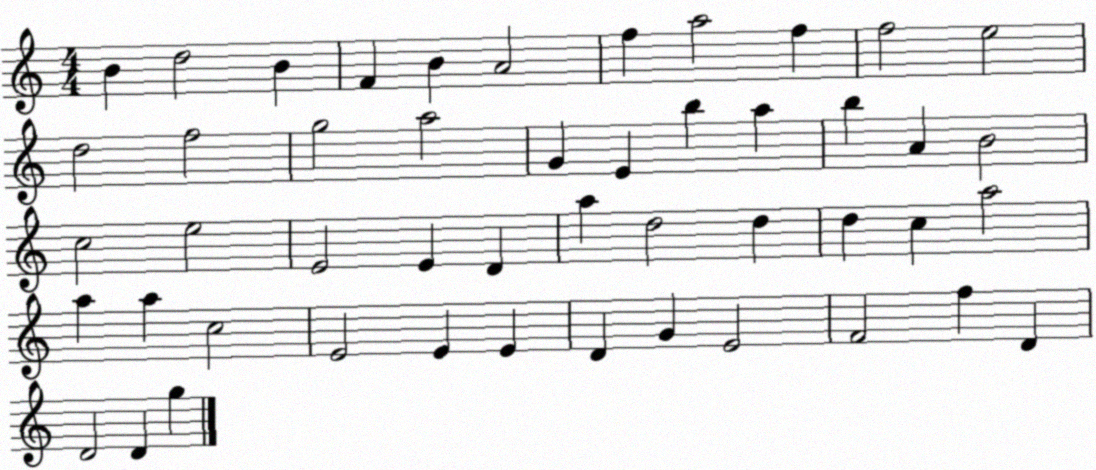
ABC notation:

X:1
T:
M:4/4
L:1/8
K:C
B2 d4 B2 | F2 B2 A4 | f2 a4 f2 | f4 e4 |
d4 f4 | g4 a4 | G2 E2 b2 a2 | b2 A2 B4 |
c4 e4 | E4 E2 D2 | a2 d4 d2 | d2 c2 a4 |
a2 a2 c4 | E4 E2 E2 | D2 G2 E4 | F4 f2 D2 |
D4 D2 g2 |]